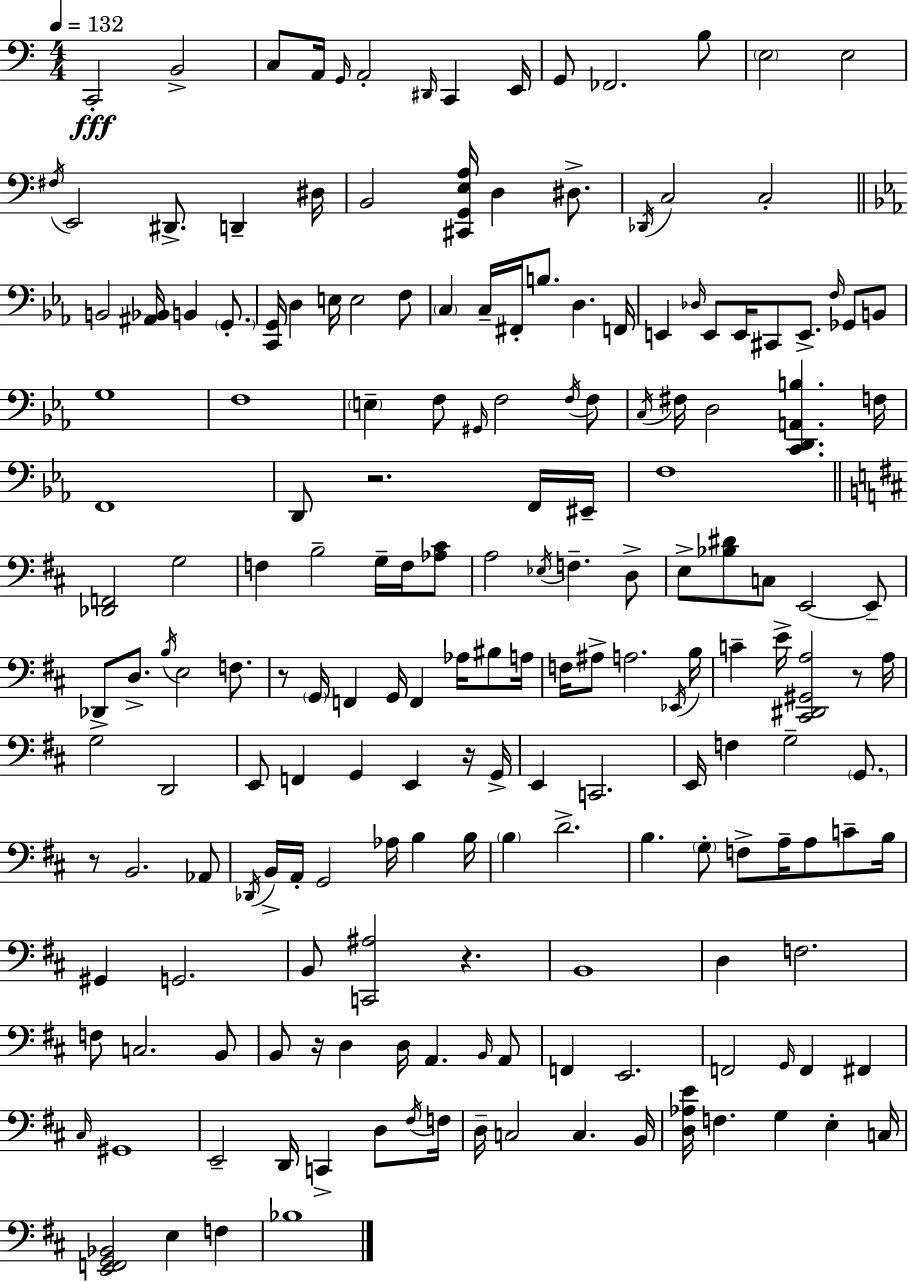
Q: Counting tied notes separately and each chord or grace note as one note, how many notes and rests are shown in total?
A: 186